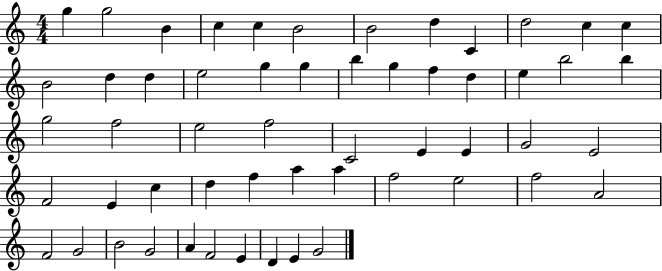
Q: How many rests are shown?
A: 0